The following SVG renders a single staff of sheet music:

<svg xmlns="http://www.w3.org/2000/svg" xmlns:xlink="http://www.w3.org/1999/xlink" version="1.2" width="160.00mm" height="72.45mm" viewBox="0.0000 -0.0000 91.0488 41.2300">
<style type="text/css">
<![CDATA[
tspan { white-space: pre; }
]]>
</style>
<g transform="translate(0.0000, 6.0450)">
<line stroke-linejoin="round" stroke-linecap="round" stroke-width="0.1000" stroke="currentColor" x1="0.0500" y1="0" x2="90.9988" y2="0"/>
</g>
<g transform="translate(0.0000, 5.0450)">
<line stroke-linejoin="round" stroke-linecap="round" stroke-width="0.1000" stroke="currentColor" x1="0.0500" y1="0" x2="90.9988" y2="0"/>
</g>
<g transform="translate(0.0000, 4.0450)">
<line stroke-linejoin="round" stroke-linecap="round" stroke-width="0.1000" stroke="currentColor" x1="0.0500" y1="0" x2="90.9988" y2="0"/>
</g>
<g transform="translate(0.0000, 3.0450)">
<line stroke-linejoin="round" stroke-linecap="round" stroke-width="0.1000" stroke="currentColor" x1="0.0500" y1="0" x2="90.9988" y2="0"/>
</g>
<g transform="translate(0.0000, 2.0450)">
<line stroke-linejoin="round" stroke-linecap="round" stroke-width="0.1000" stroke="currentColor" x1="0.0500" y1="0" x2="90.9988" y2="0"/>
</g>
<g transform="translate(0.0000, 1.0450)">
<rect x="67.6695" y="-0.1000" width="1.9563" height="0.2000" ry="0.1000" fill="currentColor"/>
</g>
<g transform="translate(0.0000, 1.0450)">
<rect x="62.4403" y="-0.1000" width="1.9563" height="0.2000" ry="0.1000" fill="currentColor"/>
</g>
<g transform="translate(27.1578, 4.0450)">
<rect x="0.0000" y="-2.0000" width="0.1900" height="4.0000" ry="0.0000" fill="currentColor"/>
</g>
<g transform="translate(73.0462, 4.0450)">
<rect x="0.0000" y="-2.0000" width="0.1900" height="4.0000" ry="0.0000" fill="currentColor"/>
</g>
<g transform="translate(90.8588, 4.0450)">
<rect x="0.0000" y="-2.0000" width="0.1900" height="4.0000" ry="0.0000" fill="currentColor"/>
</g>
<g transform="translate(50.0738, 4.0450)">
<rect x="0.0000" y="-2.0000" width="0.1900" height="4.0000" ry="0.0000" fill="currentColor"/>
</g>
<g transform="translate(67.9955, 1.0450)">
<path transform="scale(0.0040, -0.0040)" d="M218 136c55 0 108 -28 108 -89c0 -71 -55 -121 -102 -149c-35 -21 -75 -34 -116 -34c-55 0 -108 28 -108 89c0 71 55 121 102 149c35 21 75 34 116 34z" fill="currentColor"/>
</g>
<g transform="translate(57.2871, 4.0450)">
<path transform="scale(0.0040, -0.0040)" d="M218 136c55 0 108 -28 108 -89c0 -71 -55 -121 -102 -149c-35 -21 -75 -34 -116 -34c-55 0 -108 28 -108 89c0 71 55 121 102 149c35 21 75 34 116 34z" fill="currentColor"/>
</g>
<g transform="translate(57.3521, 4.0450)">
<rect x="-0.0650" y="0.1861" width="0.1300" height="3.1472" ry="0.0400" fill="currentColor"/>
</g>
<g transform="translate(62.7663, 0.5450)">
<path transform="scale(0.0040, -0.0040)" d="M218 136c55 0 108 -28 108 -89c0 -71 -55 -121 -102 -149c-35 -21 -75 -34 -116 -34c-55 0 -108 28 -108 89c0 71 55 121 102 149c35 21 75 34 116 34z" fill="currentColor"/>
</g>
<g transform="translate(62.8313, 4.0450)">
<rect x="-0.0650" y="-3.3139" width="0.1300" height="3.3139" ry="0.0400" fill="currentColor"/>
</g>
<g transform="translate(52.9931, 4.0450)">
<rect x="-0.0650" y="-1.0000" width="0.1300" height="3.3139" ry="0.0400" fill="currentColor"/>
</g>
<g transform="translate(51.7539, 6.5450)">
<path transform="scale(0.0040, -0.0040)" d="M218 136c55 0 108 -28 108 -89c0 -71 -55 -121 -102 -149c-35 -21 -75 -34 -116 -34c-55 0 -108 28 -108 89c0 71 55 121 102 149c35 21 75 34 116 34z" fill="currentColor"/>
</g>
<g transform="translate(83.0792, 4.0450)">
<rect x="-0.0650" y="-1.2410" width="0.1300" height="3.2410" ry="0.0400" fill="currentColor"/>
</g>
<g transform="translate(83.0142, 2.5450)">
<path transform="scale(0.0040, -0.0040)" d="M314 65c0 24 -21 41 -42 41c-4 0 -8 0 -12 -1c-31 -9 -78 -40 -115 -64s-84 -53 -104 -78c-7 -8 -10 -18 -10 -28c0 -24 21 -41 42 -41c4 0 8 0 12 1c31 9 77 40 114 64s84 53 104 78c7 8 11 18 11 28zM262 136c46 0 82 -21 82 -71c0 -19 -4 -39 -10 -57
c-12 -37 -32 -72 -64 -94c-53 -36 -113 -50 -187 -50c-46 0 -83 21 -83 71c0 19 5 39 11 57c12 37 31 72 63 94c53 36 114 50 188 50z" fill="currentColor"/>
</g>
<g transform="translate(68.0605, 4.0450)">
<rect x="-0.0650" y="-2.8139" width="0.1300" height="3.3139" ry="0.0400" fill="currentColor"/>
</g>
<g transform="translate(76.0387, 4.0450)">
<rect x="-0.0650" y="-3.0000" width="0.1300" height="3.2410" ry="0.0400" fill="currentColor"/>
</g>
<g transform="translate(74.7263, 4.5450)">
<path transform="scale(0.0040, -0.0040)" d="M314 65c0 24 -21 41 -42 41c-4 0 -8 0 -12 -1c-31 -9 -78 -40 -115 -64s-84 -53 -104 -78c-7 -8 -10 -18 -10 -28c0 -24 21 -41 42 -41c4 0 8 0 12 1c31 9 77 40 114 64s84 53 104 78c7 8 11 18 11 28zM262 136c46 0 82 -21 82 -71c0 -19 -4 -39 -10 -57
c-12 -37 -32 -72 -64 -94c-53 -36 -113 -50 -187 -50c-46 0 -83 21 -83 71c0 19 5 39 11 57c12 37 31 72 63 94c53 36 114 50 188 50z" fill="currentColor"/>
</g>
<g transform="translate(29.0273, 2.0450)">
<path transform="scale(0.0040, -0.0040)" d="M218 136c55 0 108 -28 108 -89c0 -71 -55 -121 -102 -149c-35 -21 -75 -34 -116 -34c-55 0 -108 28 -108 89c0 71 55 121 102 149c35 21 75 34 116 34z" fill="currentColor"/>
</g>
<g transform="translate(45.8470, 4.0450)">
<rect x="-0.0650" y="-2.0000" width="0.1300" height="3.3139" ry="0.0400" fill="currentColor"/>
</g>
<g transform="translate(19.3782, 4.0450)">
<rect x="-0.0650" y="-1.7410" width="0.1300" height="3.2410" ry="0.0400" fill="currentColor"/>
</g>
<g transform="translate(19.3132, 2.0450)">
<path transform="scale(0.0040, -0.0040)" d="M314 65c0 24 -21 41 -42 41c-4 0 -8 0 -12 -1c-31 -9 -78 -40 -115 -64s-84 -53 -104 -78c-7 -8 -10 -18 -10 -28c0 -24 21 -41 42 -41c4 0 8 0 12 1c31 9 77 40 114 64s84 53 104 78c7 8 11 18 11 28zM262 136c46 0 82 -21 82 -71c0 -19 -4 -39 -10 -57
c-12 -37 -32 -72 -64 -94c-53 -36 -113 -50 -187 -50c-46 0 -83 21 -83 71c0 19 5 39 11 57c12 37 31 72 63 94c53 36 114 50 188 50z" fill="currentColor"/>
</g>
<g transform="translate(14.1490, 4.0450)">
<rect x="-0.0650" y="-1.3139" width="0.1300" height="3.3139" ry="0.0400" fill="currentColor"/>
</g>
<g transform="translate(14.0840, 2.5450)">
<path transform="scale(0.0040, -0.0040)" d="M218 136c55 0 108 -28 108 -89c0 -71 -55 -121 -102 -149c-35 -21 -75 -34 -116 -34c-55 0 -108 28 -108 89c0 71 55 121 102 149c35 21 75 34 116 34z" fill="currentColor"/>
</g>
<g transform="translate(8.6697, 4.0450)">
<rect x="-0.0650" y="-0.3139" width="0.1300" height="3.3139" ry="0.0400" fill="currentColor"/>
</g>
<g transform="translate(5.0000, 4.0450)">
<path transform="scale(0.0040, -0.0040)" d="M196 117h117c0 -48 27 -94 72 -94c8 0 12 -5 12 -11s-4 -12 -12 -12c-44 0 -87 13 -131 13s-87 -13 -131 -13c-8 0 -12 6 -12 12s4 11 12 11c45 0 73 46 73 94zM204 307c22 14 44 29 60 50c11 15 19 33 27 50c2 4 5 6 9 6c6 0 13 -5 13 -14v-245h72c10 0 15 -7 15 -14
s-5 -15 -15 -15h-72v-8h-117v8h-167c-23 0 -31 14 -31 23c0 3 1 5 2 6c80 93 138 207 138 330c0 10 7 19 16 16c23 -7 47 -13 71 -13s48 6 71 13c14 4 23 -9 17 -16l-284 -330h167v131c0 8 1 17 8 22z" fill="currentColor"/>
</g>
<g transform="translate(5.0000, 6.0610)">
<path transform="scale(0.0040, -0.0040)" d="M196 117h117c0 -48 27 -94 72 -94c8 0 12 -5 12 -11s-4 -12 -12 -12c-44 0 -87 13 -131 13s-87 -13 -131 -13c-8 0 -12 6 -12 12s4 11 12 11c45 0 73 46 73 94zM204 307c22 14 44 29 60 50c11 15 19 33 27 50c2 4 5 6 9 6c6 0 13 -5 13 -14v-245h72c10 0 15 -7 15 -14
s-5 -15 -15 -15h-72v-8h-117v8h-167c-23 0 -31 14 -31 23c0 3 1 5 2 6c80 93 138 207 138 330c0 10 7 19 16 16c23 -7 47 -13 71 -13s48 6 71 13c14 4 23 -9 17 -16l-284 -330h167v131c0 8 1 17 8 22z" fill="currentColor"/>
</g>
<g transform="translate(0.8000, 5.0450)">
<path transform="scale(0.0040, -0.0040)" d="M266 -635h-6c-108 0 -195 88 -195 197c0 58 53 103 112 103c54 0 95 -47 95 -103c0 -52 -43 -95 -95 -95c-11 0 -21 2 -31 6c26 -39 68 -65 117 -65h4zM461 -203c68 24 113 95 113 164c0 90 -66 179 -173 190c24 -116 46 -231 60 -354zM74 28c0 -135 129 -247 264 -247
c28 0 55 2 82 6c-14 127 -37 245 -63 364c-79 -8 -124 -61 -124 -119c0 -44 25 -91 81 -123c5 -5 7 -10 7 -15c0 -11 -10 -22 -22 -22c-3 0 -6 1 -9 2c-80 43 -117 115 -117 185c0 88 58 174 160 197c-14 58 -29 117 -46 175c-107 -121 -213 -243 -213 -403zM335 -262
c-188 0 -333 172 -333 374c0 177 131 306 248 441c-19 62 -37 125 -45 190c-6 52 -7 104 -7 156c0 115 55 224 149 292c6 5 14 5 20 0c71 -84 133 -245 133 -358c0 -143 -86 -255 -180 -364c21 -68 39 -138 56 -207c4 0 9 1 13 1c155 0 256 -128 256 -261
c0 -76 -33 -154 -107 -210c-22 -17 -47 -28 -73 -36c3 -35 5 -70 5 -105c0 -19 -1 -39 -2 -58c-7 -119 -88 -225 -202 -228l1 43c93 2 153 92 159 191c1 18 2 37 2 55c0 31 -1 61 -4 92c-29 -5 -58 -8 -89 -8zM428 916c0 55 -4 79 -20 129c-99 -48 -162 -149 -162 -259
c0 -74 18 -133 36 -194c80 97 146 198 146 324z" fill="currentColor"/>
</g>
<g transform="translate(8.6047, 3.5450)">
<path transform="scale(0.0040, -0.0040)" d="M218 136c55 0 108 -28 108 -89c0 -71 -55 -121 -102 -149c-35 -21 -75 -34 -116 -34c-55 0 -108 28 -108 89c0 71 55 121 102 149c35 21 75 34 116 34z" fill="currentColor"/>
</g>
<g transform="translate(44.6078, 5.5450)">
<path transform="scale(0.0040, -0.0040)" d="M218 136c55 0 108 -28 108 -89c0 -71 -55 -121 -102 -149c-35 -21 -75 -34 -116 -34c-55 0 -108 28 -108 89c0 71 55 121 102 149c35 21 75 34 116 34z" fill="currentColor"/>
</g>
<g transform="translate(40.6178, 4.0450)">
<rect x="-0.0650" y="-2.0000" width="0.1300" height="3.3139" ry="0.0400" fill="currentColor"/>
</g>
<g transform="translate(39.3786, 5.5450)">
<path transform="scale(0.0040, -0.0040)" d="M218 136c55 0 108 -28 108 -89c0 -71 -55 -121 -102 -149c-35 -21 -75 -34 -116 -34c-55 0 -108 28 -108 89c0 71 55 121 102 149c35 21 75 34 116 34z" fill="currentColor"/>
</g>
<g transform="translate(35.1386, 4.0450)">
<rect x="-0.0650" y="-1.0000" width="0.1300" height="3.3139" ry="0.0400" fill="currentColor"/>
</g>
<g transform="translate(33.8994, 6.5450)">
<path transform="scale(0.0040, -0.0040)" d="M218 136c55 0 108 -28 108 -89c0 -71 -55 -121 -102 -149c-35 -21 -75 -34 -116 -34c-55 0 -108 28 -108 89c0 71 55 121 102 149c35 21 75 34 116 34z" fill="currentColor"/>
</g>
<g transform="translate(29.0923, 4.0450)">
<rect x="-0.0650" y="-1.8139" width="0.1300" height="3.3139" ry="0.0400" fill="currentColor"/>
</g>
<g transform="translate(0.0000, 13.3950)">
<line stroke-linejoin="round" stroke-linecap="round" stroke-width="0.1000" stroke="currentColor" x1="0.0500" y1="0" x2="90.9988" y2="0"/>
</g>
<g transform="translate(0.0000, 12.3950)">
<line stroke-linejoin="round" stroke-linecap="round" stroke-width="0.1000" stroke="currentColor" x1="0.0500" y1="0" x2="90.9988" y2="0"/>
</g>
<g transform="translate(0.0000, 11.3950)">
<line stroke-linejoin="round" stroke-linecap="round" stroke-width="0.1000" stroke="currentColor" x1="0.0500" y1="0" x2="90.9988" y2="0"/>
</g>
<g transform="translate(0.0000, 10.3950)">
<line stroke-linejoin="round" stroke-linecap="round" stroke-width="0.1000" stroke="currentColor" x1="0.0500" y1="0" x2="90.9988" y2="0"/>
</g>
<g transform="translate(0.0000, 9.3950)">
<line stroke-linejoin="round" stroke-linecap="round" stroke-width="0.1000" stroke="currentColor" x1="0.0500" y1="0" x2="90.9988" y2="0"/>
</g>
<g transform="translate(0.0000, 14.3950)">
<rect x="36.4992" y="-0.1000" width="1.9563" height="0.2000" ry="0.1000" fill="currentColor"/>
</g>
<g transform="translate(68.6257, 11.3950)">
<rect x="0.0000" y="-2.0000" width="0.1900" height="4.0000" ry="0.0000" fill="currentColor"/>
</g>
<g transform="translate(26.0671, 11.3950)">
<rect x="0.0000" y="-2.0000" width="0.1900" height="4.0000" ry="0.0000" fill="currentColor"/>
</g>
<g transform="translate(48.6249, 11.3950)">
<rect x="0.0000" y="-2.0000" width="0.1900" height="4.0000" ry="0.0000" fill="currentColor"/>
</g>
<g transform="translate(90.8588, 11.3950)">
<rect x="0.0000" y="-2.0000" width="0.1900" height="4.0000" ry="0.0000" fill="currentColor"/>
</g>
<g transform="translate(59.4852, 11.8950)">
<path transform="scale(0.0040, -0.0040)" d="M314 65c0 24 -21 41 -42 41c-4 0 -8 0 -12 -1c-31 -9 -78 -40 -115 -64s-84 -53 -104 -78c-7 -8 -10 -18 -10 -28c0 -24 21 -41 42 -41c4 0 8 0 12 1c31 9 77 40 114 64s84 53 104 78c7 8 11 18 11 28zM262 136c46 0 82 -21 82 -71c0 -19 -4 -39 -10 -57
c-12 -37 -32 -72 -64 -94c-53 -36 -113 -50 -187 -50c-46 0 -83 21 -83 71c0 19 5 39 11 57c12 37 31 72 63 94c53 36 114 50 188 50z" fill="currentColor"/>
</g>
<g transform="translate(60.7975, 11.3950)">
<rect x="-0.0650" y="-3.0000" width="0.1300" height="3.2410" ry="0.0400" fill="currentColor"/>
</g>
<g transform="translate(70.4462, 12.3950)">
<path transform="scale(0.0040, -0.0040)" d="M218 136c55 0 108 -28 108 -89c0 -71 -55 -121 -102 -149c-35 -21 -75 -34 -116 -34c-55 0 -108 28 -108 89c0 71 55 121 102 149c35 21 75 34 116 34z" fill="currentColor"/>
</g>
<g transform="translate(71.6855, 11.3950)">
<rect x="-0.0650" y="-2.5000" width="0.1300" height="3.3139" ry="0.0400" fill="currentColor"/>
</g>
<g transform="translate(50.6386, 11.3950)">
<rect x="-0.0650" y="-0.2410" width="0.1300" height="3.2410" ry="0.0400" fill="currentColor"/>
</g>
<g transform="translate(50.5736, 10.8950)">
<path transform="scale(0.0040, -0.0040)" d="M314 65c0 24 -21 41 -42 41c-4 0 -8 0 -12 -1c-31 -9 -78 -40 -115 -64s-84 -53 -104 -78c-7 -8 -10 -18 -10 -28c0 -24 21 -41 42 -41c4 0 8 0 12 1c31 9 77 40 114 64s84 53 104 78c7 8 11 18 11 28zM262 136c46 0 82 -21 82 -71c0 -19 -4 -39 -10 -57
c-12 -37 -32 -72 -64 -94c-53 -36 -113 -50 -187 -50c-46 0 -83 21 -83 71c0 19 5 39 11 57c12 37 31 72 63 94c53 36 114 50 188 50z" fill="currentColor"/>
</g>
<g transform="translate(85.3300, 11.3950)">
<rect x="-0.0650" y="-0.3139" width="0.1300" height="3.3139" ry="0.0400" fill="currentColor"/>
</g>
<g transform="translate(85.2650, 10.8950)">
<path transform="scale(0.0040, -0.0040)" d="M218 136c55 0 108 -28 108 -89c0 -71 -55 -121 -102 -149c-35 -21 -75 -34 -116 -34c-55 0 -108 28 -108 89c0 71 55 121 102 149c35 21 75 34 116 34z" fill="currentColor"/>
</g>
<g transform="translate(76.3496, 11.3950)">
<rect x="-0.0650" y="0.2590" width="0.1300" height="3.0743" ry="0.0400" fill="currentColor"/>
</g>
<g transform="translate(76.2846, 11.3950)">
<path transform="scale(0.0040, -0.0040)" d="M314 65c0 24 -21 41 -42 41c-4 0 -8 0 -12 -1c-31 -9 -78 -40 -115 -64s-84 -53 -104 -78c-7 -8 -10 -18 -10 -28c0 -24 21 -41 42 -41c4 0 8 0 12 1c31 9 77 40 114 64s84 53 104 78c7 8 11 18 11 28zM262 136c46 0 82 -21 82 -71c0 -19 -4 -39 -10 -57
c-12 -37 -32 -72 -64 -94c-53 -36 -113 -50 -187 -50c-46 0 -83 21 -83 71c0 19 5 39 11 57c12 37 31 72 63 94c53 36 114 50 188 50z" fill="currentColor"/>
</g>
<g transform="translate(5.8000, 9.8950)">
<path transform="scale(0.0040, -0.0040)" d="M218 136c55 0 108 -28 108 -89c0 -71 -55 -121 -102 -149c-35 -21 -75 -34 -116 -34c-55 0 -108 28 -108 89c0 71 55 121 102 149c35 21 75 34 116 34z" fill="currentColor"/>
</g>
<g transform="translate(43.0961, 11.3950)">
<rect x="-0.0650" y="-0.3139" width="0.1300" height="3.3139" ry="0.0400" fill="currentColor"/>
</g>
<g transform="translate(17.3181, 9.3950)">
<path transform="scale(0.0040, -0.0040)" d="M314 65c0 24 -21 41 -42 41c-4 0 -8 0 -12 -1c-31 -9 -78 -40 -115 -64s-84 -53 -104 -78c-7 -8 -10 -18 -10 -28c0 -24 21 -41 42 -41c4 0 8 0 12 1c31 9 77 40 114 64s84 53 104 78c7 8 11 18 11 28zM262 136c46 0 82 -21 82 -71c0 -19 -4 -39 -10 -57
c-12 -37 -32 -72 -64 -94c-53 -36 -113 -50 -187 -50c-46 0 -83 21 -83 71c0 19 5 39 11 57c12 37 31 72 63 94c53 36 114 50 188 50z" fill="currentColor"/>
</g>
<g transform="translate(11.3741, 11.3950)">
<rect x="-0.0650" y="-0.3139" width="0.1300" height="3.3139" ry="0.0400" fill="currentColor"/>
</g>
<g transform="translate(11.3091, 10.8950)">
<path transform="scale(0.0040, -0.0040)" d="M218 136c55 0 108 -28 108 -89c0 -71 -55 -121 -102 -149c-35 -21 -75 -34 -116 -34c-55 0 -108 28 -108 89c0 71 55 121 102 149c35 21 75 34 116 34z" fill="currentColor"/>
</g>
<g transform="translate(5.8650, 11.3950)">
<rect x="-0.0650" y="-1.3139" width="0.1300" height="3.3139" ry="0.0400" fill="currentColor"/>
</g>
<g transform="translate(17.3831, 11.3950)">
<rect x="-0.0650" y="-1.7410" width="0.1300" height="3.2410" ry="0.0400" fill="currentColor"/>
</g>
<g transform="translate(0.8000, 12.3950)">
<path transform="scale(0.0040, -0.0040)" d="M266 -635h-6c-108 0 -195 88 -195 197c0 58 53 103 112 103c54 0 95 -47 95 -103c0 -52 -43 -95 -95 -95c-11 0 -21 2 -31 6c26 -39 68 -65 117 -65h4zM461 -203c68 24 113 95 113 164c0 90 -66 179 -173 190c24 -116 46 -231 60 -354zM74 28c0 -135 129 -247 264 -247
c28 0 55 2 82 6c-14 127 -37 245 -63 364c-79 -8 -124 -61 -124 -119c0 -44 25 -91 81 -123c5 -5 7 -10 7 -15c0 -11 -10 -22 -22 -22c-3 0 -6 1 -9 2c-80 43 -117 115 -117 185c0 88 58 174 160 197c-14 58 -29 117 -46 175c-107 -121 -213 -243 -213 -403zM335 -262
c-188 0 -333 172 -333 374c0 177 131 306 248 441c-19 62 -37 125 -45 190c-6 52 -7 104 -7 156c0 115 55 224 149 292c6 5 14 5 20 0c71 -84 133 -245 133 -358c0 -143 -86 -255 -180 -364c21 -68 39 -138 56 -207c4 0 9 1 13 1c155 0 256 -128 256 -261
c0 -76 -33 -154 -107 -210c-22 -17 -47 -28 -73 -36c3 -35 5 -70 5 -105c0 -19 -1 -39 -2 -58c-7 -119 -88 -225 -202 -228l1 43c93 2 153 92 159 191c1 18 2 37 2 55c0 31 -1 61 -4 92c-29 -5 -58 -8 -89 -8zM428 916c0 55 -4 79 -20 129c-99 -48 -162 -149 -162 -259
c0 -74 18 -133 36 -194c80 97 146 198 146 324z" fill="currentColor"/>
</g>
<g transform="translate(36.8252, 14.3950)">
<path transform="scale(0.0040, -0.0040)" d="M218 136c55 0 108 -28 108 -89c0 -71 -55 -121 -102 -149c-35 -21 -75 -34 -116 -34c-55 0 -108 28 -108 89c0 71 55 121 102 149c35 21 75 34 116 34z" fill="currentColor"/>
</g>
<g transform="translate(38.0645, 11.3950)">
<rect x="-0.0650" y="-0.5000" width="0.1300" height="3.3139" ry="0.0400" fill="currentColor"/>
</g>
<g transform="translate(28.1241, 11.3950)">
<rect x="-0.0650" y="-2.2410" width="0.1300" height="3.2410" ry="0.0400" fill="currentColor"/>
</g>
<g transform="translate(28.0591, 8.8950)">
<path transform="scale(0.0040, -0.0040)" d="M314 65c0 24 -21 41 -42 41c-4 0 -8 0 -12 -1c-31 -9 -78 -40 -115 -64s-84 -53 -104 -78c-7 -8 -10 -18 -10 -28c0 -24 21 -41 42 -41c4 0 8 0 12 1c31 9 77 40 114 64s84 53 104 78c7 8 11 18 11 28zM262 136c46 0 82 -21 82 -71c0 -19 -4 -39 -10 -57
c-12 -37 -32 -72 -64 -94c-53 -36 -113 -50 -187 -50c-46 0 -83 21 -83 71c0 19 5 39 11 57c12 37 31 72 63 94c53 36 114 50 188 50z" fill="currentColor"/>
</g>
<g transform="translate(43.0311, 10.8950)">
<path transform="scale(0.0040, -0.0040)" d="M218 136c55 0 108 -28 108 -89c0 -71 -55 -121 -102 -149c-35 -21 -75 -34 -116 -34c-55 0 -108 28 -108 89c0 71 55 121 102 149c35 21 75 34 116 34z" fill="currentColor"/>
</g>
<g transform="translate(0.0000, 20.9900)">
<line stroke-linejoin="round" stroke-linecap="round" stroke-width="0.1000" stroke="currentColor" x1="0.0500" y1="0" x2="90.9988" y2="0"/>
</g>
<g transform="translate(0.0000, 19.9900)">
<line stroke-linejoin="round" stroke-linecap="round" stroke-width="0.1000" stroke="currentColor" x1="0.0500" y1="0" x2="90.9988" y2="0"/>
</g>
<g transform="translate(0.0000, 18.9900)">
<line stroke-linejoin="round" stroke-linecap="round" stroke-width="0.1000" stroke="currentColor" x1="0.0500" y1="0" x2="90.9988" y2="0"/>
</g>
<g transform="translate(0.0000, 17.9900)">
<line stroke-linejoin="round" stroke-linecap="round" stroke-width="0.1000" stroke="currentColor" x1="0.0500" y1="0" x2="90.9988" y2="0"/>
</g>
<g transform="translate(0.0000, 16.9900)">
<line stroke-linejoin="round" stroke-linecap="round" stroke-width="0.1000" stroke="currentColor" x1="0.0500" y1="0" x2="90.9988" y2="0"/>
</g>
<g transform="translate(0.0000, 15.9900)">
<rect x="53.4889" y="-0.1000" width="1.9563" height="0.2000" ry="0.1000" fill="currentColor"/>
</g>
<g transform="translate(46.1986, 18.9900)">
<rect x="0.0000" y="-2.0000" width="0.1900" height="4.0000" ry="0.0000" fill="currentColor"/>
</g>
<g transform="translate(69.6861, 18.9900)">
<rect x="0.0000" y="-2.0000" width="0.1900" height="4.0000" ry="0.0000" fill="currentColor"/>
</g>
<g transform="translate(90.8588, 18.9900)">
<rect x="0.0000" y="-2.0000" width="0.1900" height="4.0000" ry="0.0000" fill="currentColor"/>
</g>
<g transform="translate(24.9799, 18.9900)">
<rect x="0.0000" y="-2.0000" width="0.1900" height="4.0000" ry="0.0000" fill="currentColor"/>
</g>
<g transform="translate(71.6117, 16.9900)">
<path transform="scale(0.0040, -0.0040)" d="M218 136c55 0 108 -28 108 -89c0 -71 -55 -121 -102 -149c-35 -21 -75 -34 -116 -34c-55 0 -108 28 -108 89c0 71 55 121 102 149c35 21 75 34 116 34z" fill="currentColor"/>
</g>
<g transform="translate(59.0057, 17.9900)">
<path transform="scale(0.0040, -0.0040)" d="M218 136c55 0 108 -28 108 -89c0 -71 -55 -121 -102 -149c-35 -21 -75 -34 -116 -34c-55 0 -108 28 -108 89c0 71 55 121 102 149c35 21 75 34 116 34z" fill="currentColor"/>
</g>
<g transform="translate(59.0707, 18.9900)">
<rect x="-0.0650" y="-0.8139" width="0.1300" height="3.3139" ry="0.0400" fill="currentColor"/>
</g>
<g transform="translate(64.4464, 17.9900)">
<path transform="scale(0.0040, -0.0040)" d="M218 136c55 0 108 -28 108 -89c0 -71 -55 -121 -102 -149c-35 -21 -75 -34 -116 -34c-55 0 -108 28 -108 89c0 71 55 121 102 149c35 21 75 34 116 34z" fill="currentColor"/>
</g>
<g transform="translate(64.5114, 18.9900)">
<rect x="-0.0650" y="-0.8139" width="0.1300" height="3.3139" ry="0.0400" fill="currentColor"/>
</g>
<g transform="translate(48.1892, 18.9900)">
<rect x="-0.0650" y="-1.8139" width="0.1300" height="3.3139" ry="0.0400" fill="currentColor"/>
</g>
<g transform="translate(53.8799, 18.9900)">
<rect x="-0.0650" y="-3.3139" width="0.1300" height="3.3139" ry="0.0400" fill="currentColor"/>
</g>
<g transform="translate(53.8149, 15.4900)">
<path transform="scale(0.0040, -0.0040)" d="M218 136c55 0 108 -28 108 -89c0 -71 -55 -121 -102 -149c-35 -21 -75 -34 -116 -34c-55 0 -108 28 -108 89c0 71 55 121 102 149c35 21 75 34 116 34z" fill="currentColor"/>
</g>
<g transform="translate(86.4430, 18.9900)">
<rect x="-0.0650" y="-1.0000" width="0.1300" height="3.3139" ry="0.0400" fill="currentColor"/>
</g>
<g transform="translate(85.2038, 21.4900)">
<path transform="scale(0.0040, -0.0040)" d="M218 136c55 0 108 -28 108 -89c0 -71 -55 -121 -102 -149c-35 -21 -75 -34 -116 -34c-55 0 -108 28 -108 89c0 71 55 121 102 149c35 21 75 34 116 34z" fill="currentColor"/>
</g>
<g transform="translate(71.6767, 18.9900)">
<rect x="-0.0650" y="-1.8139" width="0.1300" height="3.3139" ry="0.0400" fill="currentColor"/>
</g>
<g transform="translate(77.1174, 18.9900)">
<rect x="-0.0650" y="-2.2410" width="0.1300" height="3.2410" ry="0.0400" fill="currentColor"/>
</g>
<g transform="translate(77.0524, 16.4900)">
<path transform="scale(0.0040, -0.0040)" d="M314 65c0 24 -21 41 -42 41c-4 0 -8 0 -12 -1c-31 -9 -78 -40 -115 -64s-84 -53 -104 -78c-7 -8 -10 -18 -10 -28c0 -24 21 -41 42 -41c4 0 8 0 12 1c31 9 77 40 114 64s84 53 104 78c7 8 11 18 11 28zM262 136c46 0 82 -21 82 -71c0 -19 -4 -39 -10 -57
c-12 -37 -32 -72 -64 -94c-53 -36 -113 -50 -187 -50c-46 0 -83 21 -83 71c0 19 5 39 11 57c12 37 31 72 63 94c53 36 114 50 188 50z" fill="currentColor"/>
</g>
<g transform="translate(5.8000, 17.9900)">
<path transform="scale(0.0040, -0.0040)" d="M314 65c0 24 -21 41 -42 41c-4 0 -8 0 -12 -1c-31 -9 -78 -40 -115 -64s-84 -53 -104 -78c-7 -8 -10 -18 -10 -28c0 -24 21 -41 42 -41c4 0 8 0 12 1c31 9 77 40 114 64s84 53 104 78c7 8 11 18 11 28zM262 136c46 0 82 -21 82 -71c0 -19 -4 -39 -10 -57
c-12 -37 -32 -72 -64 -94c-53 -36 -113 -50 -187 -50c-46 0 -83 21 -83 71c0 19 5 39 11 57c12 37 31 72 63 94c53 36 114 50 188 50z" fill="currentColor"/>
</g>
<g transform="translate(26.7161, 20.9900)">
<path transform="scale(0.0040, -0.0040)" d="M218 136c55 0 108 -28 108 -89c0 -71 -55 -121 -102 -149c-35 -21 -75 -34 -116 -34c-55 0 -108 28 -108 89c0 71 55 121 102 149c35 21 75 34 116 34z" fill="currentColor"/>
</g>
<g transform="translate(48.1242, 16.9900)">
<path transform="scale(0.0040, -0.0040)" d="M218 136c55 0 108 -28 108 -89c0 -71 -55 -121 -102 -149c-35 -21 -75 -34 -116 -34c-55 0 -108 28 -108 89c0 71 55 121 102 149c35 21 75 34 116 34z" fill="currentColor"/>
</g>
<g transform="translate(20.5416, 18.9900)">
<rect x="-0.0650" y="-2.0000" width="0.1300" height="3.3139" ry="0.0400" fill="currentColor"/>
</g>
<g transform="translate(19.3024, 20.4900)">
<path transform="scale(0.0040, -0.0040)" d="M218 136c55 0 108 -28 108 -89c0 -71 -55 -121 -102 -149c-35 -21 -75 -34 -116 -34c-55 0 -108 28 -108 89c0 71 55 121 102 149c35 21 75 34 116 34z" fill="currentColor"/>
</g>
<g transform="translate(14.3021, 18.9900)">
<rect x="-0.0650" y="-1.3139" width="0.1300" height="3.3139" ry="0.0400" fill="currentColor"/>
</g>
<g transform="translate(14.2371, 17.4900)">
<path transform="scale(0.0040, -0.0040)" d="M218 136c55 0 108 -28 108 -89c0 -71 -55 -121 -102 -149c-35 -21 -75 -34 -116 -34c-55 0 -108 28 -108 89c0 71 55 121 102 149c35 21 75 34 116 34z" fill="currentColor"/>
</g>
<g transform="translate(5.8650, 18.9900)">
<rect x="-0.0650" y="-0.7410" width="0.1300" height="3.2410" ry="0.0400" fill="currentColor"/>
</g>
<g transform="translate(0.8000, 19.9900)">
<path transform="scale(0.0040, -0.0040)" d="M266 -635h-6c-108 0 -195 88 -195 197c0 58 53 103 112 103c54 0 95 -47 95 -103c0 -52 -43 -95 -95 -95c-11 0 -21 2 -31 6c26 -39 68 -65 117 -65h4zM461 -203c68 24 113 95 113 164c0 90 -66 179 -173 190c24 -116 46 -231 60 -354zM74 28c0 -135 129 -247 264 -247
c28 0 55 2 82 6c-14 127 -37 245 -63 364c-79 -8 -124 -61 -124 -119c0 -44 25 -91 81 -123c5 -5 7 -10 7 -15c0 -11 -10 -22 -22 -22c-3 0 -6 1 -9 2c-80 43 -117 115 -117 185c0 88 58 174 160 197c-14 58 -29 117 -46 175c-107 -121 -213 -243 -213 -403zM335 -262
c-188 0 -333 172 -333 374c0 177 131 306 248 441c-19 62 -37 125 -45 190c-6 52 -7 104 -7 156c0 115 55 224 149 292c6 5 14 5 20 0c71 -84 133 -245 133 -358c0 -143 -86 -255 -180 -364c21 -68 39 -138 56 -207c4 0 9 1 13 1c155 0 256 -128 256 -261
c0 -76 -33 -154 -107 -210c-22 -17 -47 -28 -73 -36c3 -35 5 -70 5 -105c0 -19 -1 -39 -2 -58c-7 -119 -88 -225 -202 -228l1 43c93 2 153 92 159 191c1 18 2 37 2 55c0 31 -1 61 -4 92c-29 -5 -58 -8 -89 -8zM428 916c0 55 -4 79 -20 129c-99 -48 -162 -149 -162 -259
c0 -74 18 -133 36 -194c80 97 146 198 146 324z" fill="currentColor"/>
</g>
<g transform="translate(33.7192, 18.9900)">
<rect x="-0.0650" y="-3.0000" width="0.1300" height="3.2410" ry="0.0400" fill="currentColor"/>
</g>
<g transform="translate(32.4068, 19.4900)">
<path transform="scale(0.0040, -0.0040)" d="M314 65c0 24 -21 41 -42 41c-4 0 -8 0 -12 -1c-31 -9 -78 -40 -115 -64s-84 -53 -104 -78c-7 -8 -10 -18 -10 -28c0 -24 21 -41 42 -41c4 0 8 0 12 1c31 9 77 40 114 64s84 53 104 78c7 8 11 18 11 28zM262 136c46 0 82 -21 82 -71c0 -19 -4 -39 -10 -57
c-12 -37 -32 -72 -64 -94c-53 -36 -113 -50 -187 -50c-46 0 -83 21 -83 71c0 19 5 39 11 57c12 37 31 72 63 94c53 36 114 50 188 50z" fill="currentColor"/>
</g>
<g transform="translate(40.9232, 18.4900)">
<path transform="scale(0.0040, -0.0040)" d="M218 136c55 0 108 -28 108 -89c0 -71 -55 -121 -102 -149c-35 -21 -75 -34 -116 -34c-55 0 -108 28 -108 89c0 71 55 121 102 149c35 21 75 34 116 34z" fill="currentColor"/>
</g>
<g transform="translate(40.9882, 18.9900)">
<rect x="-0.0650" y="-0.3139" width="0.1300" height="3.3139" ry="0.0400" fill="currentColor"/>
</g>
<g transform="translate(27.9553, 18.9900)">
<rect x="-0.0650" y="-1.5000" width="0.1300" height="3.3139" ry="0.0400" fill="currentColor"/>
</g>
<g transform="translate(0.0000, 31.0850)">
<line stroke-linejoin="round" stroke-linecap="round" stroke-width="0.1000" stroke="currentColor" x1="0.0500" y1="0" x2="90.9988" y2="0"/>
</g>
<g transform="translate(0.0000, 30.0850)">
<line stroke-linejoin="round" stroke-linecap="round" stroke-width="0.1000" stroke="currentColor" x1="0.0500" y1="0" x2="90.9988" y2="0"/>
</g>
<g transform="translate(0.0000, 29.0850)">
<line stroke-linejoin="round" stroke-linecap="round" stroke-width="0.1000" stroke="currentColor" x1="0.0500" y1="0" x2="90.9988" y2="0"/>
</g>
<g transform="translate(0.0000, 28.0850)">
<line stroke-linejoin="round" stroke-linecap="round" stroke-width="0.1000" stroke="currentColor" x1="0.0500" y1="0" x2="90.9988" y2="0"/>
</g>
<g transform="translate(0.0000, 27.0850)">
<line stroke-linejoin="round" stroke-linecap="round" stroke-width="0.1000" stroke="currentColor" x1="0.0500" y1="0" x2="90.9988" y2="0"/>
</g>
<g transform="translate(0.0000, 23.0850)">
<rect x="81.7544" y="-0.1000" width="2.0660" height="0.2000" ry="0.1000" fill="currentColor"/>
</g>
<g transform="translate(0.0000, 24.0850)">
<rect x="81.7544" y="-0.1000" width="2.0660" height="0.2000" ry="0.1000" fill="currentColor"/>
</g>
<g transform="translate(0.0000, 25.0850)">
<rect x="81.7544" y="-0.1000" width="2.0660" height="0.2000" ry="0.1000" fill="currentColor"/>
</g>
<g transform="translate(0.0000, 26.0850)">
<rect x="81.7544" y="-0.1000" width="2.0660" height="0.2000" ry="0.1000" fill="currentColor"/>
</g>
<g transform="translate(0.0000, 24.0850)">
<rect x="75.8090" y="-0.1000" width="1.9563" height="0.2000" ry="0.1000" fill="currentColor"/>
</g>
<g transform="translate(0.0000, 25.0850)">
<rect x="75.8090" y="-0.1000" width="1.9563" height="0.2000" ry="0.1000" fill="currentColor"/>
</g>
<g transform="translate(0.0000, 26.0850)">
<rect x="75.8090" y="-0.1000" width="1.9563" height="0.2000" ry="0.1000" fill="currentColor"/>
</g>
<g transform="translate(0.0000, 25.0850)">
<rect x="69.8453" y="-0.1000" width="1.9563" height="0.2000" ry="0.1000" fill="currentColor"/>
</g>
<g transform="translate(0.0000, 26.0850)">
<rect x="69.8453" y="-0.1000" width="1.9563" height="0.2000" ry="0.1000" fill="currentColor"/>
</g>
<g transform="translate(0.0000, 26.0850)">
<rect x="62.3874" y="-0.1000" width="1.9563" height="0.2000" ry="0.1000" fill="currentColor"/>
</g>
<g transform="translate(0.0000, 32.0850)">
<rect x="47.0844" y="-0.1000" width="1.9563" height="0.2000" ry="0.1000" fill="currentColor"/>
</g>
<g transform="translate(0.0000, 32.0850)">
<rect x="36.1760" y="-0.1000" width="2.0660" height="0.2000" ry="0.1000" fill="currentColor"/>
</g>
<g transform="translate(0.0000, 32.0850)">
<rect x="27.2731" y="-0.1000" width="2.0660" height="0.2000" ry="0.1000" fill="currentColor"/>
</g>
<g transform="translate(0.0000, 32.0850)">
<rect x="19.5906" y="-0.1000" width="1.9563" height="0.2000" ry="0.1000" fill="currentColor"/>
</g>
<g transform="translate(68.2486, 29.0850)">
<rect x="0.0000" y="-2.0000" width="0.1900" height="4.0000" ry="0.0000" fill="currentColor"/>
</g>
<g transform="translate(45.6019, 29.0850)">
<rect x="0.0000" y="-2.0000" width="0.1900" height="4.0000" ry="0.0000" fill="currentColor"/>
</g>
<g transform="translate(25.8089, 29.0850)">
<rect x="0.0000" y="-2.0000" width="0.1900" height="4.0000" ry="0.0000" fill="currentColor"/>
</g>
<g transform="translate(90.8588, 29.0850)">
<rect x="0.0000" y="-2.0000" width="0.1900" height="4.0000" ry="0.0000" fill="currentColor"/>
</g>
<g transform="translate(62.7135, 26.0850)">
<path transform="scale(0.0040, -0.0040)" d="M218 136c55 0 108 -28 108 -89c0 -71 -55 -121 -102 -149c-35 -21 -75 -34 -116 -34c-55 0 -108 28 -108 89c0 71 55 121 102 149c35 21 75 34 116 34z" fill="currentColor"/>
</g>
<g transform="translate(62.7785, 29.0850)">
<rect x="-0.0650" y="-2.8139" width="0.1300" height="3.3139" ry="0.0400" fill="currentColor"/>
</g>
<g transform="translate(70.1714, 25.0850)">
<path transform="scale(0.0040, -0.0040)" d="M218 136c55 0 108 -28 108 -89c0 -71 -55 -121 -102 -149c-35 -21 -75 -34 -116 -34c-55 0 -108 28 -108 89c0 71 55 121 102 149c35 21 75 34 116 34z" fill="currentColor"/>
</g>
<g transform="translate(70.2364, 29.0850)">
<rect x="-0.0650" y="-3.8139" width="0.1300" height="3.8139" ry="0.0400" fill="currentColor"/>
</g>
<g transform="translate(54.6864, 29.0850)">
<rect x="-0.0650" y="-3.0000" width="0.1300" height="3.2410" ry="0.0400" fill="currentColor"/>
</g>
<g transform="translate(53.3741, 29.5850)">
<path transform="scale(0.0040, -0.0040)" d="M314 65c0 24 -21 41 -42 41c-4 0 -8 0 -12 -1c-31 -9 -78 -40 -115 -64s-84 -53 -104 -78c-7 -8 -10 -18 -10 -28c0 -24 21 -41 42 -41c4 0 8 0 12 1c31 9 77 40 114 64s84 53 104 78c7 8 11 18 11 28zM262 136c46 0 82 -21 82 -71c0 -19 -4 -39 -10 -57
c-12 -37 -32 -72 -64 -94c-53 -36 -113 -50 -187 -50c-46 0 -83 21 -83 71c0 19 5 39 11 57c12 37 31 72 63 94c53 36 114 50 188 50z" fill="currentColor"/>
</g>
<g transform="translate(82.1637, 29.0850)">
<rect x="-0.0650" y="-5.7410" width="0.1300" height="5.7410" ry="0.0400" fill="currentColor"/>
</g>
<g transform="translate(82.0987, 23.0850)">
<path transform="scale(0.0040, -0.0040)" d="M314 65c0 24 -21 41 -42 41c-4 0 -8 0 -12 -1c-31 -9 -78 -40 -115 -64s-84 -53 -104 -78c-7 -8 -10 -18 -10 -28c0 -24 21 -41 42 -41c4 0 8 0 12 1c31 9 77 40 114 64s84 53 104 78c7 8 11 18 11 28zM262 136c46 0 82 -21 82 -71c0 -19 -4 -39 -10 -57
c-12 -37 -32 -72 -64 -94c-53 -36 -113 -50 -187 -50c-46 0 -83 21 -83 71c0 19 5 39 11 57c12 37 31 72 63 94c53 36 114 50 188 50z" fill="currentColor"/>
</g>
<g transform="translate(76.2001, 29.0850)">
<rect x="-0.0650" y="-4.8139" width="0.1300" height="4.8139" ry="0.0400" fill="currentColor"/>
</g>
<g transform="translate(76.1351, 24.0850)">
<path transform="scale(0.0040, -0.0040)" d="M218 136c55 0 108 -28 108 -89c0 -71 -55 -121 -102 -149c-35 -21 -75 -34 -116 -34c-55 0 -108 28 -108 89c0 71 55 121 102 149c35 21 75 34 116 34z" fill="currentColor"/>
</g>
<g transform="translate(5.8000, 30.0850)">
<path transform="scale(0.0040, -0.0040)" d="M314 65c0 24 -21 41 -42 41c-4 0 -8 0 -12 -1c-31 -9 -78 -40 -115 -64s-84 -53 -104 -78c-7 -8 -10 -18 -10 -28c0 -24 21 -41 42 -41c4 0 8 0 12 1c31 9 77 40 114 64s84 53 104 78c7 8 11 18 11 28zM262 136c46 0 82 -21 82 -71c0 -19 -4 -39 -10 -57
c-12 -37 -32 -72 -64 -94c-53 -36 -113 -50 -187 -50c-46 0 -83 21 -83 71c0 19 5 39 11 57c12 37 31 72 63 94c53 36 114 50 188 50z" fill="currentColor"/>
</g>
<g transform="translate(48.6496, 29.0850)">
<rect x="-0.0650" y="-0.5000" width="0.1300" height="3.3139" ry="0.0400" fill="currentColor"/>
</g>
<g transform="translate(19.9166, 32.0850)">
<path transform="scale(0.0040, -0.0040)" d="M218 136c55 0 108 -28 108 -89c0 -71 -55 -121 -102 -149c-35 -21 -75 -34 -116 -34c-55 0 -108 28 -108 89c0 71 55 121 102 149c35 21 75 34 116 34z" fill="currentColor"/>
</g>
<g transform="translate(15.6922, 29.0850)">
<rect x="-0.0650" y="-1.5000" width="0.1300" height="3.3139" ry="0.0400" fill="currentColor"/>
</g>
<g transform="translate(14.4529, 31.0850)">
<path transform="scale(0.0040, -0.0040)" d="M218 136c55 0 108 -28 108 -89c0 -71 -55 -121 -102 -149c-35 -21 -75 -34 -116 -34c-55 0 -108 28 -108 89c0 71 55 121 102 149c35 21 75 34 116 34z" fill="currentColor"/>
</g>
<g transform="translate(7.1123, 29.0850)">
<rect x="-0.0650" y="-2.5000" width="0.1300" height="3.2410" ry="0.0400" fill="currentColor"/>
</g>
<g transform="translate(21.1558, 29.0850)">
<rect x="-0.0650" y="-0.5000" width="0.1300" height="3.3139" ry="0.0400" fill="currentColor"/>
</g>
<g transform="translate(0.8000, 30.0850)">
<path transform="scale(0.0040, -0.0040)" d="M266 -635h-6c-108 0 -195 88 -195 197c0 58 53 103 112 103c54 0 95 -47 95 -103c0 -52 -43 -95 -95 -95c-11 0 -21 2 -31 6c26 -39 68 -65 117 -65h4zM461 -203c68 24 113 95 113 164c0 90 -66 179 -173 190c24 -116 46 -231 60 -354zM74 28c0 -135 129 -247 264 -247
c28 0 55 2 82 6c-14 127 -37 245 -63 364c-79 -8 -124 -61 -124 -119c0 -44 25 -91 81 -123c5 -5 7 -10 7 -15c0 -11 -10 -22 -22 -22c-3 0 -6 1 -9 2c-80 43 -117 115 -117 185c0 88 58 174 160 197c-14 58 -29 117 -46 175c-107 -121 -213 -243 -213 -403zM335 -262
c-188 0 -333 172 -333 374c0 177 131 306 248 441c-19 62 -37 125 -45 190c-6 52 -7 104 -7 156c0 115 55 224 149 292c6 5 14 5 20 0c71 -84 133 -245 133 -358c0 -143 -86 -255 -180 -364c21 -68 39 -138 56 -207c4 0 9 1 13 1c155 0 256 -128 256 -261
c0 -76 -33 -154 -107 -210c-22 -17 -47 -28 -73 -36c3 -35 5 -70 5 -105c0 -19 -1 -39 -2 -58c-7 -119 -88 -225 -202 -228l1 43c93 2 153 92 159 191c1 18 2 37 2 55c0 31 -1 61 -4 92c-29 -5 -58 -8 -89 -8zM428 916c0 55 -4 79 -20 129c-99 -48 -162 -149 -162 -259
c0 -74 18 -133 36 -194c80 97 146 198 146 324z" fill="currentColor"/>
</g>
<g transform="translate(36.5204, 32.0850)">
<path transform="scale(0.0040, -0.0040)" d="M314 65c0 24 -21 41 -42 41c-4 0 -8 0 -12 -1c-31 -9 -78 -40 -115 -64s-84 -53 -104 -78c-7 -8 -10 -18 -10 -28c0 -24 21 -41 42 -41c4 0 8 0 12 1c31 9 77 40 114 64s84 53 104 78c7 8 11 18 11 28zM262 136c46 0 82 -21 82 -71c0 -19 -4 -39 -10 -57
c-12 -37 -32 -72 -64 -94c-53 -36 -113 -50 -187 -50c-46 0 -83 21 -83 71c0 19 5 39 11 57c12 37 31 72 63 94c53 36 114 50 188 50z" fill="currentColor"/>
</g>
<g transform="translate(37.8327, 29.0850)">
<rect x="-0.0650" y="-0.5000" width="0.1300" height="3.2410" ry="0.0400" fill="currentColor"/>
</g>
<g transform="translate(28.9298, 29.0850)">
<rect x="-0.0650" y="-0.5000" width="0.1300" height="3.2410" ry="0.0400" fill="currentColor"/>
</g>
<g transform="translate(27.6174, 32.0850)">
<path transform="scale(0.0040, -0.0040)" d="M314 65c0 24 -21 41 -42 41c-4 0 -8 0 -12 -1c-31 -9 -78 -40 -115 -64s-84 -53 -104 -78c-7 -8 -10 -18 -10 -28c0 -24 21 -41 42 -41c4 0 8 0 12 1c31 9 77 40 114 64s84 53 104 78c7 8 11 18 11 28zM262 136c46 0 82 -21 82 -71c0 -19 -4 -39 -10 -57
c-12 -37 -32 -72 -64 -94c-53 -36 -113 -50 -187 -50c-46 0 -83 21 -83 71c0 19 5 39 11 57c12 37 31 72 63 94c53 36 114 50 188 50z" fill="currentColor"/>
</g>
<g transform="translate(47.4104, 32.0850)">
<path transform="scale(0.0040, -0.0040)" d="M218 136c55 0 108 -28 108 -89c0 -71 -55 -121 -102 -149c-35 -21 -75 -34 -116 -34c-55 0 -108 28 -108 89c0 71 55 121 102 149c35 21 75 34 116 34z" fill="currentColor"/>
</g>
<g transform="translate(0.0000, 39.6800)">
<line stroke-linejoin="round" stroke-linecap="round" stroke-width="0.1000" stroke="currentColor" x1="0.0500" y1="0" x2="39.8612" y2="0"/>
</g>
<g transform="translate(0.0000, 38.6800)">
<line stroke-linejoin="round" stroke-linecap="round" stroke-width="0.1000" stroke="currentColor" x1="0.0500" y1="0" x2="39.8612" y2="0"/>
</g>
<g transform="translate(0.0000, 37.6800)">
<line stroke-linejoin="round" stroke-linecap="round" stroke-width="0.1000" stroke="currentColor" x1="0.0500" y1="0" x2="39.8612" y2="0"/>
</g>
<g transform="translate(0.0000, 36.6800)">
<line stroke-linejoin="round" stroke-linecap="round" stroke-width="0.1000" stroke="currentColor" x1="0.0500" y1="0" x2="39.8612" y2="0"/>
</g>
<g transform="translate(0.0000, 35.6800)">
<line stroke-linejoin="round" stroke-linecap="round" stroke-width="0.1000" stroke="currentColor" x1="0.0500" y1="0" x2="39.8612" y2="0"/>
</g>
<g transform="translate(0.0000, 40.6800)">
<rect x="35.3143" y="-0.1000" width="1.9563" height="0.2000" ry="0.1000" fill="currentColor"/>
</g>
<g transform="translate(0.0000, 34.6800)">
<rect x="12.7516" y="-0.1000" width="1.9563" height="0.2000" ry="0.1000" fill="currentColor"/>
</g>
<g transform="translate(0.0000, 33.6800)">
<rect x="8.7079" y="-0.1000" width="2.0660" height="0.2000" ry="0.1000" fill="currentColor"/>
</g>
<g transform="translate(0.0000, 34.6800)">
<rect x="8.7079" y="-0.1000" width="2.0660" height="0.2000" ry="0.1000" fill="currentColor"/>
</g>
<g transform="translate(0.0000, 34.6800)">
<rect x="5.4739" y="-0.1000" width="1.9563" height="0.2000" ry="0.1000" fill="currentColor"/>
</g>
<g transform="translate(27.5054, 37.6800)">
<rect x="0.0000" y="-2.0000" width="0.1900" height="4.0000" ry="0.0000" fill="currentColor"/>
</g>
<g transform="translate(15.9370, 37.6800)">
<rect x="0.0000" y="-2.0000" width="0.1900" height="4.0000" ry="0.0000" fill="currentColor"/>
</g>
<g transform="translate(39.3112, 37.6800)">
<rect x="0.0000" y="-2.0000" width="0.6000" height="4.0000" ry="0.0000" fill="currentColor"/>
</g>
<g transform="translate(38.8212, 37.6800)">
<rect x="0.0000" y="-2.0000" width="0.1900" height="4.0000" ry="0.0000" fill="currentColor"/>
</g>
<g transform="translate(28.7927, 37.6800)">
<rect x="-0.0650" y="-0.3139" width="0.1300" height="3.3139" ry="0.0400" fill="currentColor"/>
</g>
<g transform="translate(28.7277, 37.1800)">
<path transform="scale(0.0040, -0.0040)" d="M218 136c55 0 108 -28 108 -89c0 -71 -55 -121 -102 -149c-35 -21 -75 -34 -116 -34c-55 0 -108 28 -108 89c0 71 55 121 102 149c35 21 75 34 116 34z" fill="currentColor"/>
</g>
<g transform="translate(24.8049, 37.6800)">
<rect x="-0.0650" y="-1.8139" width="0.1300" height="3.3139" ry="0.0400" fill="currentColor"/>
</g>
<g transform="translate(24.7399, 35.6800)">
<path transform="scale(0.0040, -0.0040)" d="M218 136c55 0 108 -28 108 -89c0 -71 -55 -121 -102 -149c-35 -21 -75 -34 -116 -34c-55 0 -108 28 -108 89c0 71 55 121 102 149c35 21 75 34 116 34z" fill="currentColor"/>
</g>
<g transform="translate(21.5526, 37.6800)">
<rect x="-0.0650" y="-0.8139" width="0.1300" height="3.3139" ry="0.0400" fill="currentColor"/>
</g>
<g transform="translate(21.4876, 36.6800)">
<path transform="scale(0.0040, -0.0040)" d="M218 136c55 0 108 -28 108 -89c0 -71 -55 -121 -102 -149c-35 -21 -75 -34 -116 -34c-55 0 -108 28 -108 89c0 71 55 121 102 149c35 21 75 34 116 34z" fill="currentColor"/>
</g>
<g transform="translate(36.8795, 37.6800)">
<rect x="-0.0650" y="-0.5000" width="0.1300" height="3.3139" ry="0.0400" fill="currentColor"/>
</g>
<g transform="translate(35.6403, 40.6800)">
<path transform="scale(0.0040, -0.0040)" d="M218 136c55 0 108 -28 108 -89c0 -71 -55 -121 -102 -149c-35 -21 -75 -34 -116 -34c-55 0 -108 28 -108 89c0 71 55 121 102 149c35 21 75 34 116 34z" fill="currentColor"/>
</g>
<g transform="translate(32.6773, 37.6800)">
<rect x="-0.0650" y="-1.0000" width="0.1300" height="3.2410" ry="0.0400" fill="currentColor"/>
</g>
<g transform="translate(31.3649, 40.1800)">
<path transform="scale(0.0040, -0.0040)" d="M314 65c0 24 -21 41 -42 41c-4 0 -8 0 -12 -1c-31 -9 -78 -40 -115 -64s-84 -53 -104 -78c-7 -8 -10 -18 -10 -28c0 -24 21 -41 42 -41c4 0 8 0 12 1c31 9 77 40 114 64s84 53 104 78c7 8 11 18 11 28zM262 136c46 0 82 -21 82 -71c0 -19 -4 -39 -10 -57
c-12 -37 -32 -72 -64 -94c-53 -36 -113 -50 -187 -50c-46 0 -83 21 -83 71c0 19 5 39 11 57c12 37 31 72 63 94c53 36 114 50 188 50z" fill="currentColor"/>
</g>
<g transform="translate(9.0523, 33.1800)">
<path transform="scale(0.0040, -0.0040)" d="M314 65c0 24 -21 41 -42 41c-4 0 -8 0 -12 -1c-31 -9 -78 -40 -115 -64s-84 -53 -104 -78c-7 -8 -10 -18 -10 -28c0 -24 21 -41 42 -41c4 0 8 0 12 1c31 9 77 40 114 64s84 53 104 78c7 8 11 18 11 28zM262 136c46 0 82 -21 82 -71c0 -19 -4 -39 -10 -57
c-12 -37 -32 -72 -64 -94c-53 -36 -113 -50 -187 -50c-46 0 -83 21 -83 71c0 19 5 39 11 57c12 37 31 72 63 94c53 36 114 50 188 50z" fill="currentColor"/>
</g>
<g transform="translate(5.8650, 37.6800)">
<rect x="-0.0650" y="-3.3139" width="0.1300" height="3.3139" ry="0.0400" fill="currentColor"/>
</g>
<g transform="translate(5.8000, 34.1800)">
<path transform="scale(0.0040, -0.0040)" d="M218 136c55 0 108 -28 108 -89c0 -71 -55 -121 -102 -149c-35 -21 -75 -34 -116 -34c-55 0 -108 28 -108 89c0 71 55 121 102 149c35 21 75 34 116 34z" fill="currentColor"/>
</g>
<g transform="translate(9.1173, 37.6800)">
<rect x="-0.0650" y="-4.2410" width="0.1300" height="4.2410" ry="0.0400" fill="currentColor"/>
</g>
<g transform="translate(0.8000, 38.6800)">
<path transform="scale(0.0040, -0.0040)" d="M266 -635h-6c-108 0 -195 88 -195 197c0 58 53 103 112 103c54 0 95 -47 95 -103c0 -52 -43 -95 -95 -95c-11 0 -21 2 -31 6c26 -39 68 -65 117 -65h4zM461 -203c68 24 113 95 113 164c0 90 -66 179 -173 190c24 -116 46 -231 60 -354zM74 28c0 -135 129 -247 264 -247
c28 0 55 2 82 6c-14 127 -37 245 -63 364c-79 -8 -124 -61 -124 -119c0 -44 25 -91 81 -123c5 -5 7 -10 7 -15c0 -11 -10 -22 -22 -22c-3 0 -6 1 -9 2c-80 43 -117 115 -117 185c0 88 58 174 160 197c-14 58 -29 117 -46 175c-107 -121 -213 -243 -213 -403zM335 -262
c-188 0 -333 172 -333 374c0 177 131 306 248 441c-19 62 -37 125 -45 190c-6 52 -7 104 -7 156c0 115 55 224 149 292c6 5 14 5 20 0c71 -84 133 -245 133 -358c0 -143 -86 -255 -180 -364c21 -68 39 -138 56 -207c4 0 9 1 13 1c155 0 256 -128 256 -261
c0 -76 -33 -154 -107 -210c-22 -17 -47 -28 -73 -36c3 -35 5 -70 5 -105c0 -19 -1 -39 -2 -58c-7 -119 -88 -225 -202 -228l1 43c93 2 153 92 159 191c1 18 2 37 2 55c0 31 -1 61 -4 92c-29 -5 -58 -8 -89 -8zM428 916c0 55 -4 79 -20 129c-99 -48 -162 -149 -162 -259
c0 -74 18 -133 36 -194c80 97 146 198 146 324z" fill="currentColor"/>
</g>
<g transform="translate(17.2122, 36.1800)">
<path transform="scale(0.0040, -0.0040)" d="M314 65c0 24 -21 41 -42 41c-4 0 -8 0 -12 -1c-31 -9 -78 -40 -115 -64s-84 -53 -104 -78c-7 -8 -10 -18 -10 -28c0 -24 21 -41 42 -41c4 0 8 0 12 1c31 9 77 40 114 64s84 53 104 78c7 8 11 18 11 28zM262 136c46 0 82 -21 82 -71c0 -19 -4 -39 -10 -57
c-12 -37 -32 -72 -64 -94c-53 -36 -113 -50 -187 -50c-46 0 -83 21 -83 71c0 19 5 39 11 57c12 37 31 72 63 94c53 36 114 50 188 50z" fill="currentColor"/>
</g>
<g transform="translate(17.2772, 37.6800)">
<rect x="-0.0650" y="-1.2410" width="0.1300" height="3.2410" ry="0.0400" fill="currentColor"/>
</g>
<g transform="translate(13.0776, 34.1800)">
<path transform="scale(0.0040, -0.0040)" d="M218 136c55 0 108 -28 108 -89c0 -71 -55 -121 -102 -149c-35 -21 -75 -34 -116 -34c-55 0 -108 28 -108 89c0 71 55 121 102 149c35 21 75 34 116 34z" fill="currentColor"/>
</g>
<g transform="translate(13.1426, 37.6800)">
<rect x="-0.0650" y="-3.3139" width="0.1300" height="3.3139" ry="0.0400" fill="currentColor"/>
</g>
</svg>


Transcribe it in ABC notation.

X:1
T:
M:4/4
L:1/8
K:C
c2 e2 f4 | f2 D2 F2 F2 | D2 B2 b2 a2 | A4 e4 |
e2 c2 f4 | g4 C2 c2 | c4 A4 | G2 B4 c2 |
d4 e2 F2 | E2 A4 c2 | f2 b2 d2 d2 | f2 g4 D2 |
G4 E2 C2 | C4 C4 | C2 A4 a2 | c'2 e'2 g'4 |
b2 d'4 b2 | e4 d2 f2 | c2 D4 C2 |]